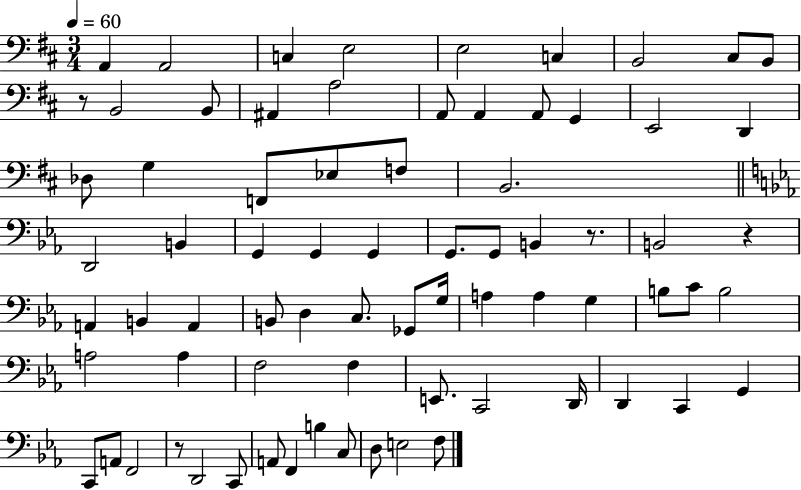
A2/q A2/h C3/q E3/h E3/h C3/q B2/h C#3/e B2/e R/e B2/h B2/e A#2/q A3/h A2/e A2/q A2/e G2/q E2/h D2/q Db3/e G3/q F2/e Eb3/e F3/e B2/h. D2/h B2/q G2/q G2/q G2/q G2/e. G2/e B2/q R/e. B2/h R/q A2/q B2/q A2/q B2/e D3/q C3/e. Gb2/e G3/s A3/q A3/q G3/q B3/e C4/e B3/h A3/h A3/q F3/h F3/q E2/e. C2/h D2/s D2/q C2/q G2/q C2/e A2/e F2/h R/e D2/h C2/e A2/e F2/q B3/q C3/e D3/e E3/h F3/e